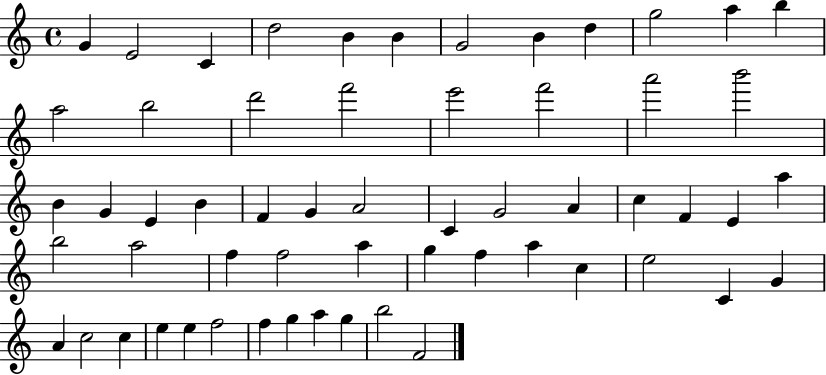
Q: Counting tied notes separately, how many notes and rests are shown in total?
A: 58